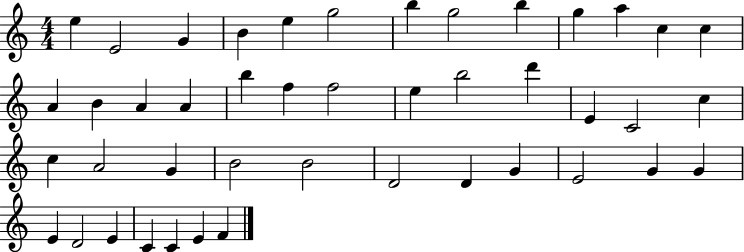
{
  \clef treble
  \numericTimeSignature
  \time 4/4
  \key c \major
  e''4 e'2 g'4 | b'4 e''4 g''2 | b''4 g''2 b''4 | g''4 a''4 c''4 c''4 | \break a'4 b'4 a'4 a'4 | b''4 f''4 f''2 | e''4 b''2 d'''4 | e'4 c'2 c''4 | \break c''4 a'2 g'4 | b'2 b'2 | d'2 d'4 g'4 | e'2 g'4 g'4 | \break e'4 d'2 e'4 | c'4 c'4 e'4 f'4 | \bar "|."
}